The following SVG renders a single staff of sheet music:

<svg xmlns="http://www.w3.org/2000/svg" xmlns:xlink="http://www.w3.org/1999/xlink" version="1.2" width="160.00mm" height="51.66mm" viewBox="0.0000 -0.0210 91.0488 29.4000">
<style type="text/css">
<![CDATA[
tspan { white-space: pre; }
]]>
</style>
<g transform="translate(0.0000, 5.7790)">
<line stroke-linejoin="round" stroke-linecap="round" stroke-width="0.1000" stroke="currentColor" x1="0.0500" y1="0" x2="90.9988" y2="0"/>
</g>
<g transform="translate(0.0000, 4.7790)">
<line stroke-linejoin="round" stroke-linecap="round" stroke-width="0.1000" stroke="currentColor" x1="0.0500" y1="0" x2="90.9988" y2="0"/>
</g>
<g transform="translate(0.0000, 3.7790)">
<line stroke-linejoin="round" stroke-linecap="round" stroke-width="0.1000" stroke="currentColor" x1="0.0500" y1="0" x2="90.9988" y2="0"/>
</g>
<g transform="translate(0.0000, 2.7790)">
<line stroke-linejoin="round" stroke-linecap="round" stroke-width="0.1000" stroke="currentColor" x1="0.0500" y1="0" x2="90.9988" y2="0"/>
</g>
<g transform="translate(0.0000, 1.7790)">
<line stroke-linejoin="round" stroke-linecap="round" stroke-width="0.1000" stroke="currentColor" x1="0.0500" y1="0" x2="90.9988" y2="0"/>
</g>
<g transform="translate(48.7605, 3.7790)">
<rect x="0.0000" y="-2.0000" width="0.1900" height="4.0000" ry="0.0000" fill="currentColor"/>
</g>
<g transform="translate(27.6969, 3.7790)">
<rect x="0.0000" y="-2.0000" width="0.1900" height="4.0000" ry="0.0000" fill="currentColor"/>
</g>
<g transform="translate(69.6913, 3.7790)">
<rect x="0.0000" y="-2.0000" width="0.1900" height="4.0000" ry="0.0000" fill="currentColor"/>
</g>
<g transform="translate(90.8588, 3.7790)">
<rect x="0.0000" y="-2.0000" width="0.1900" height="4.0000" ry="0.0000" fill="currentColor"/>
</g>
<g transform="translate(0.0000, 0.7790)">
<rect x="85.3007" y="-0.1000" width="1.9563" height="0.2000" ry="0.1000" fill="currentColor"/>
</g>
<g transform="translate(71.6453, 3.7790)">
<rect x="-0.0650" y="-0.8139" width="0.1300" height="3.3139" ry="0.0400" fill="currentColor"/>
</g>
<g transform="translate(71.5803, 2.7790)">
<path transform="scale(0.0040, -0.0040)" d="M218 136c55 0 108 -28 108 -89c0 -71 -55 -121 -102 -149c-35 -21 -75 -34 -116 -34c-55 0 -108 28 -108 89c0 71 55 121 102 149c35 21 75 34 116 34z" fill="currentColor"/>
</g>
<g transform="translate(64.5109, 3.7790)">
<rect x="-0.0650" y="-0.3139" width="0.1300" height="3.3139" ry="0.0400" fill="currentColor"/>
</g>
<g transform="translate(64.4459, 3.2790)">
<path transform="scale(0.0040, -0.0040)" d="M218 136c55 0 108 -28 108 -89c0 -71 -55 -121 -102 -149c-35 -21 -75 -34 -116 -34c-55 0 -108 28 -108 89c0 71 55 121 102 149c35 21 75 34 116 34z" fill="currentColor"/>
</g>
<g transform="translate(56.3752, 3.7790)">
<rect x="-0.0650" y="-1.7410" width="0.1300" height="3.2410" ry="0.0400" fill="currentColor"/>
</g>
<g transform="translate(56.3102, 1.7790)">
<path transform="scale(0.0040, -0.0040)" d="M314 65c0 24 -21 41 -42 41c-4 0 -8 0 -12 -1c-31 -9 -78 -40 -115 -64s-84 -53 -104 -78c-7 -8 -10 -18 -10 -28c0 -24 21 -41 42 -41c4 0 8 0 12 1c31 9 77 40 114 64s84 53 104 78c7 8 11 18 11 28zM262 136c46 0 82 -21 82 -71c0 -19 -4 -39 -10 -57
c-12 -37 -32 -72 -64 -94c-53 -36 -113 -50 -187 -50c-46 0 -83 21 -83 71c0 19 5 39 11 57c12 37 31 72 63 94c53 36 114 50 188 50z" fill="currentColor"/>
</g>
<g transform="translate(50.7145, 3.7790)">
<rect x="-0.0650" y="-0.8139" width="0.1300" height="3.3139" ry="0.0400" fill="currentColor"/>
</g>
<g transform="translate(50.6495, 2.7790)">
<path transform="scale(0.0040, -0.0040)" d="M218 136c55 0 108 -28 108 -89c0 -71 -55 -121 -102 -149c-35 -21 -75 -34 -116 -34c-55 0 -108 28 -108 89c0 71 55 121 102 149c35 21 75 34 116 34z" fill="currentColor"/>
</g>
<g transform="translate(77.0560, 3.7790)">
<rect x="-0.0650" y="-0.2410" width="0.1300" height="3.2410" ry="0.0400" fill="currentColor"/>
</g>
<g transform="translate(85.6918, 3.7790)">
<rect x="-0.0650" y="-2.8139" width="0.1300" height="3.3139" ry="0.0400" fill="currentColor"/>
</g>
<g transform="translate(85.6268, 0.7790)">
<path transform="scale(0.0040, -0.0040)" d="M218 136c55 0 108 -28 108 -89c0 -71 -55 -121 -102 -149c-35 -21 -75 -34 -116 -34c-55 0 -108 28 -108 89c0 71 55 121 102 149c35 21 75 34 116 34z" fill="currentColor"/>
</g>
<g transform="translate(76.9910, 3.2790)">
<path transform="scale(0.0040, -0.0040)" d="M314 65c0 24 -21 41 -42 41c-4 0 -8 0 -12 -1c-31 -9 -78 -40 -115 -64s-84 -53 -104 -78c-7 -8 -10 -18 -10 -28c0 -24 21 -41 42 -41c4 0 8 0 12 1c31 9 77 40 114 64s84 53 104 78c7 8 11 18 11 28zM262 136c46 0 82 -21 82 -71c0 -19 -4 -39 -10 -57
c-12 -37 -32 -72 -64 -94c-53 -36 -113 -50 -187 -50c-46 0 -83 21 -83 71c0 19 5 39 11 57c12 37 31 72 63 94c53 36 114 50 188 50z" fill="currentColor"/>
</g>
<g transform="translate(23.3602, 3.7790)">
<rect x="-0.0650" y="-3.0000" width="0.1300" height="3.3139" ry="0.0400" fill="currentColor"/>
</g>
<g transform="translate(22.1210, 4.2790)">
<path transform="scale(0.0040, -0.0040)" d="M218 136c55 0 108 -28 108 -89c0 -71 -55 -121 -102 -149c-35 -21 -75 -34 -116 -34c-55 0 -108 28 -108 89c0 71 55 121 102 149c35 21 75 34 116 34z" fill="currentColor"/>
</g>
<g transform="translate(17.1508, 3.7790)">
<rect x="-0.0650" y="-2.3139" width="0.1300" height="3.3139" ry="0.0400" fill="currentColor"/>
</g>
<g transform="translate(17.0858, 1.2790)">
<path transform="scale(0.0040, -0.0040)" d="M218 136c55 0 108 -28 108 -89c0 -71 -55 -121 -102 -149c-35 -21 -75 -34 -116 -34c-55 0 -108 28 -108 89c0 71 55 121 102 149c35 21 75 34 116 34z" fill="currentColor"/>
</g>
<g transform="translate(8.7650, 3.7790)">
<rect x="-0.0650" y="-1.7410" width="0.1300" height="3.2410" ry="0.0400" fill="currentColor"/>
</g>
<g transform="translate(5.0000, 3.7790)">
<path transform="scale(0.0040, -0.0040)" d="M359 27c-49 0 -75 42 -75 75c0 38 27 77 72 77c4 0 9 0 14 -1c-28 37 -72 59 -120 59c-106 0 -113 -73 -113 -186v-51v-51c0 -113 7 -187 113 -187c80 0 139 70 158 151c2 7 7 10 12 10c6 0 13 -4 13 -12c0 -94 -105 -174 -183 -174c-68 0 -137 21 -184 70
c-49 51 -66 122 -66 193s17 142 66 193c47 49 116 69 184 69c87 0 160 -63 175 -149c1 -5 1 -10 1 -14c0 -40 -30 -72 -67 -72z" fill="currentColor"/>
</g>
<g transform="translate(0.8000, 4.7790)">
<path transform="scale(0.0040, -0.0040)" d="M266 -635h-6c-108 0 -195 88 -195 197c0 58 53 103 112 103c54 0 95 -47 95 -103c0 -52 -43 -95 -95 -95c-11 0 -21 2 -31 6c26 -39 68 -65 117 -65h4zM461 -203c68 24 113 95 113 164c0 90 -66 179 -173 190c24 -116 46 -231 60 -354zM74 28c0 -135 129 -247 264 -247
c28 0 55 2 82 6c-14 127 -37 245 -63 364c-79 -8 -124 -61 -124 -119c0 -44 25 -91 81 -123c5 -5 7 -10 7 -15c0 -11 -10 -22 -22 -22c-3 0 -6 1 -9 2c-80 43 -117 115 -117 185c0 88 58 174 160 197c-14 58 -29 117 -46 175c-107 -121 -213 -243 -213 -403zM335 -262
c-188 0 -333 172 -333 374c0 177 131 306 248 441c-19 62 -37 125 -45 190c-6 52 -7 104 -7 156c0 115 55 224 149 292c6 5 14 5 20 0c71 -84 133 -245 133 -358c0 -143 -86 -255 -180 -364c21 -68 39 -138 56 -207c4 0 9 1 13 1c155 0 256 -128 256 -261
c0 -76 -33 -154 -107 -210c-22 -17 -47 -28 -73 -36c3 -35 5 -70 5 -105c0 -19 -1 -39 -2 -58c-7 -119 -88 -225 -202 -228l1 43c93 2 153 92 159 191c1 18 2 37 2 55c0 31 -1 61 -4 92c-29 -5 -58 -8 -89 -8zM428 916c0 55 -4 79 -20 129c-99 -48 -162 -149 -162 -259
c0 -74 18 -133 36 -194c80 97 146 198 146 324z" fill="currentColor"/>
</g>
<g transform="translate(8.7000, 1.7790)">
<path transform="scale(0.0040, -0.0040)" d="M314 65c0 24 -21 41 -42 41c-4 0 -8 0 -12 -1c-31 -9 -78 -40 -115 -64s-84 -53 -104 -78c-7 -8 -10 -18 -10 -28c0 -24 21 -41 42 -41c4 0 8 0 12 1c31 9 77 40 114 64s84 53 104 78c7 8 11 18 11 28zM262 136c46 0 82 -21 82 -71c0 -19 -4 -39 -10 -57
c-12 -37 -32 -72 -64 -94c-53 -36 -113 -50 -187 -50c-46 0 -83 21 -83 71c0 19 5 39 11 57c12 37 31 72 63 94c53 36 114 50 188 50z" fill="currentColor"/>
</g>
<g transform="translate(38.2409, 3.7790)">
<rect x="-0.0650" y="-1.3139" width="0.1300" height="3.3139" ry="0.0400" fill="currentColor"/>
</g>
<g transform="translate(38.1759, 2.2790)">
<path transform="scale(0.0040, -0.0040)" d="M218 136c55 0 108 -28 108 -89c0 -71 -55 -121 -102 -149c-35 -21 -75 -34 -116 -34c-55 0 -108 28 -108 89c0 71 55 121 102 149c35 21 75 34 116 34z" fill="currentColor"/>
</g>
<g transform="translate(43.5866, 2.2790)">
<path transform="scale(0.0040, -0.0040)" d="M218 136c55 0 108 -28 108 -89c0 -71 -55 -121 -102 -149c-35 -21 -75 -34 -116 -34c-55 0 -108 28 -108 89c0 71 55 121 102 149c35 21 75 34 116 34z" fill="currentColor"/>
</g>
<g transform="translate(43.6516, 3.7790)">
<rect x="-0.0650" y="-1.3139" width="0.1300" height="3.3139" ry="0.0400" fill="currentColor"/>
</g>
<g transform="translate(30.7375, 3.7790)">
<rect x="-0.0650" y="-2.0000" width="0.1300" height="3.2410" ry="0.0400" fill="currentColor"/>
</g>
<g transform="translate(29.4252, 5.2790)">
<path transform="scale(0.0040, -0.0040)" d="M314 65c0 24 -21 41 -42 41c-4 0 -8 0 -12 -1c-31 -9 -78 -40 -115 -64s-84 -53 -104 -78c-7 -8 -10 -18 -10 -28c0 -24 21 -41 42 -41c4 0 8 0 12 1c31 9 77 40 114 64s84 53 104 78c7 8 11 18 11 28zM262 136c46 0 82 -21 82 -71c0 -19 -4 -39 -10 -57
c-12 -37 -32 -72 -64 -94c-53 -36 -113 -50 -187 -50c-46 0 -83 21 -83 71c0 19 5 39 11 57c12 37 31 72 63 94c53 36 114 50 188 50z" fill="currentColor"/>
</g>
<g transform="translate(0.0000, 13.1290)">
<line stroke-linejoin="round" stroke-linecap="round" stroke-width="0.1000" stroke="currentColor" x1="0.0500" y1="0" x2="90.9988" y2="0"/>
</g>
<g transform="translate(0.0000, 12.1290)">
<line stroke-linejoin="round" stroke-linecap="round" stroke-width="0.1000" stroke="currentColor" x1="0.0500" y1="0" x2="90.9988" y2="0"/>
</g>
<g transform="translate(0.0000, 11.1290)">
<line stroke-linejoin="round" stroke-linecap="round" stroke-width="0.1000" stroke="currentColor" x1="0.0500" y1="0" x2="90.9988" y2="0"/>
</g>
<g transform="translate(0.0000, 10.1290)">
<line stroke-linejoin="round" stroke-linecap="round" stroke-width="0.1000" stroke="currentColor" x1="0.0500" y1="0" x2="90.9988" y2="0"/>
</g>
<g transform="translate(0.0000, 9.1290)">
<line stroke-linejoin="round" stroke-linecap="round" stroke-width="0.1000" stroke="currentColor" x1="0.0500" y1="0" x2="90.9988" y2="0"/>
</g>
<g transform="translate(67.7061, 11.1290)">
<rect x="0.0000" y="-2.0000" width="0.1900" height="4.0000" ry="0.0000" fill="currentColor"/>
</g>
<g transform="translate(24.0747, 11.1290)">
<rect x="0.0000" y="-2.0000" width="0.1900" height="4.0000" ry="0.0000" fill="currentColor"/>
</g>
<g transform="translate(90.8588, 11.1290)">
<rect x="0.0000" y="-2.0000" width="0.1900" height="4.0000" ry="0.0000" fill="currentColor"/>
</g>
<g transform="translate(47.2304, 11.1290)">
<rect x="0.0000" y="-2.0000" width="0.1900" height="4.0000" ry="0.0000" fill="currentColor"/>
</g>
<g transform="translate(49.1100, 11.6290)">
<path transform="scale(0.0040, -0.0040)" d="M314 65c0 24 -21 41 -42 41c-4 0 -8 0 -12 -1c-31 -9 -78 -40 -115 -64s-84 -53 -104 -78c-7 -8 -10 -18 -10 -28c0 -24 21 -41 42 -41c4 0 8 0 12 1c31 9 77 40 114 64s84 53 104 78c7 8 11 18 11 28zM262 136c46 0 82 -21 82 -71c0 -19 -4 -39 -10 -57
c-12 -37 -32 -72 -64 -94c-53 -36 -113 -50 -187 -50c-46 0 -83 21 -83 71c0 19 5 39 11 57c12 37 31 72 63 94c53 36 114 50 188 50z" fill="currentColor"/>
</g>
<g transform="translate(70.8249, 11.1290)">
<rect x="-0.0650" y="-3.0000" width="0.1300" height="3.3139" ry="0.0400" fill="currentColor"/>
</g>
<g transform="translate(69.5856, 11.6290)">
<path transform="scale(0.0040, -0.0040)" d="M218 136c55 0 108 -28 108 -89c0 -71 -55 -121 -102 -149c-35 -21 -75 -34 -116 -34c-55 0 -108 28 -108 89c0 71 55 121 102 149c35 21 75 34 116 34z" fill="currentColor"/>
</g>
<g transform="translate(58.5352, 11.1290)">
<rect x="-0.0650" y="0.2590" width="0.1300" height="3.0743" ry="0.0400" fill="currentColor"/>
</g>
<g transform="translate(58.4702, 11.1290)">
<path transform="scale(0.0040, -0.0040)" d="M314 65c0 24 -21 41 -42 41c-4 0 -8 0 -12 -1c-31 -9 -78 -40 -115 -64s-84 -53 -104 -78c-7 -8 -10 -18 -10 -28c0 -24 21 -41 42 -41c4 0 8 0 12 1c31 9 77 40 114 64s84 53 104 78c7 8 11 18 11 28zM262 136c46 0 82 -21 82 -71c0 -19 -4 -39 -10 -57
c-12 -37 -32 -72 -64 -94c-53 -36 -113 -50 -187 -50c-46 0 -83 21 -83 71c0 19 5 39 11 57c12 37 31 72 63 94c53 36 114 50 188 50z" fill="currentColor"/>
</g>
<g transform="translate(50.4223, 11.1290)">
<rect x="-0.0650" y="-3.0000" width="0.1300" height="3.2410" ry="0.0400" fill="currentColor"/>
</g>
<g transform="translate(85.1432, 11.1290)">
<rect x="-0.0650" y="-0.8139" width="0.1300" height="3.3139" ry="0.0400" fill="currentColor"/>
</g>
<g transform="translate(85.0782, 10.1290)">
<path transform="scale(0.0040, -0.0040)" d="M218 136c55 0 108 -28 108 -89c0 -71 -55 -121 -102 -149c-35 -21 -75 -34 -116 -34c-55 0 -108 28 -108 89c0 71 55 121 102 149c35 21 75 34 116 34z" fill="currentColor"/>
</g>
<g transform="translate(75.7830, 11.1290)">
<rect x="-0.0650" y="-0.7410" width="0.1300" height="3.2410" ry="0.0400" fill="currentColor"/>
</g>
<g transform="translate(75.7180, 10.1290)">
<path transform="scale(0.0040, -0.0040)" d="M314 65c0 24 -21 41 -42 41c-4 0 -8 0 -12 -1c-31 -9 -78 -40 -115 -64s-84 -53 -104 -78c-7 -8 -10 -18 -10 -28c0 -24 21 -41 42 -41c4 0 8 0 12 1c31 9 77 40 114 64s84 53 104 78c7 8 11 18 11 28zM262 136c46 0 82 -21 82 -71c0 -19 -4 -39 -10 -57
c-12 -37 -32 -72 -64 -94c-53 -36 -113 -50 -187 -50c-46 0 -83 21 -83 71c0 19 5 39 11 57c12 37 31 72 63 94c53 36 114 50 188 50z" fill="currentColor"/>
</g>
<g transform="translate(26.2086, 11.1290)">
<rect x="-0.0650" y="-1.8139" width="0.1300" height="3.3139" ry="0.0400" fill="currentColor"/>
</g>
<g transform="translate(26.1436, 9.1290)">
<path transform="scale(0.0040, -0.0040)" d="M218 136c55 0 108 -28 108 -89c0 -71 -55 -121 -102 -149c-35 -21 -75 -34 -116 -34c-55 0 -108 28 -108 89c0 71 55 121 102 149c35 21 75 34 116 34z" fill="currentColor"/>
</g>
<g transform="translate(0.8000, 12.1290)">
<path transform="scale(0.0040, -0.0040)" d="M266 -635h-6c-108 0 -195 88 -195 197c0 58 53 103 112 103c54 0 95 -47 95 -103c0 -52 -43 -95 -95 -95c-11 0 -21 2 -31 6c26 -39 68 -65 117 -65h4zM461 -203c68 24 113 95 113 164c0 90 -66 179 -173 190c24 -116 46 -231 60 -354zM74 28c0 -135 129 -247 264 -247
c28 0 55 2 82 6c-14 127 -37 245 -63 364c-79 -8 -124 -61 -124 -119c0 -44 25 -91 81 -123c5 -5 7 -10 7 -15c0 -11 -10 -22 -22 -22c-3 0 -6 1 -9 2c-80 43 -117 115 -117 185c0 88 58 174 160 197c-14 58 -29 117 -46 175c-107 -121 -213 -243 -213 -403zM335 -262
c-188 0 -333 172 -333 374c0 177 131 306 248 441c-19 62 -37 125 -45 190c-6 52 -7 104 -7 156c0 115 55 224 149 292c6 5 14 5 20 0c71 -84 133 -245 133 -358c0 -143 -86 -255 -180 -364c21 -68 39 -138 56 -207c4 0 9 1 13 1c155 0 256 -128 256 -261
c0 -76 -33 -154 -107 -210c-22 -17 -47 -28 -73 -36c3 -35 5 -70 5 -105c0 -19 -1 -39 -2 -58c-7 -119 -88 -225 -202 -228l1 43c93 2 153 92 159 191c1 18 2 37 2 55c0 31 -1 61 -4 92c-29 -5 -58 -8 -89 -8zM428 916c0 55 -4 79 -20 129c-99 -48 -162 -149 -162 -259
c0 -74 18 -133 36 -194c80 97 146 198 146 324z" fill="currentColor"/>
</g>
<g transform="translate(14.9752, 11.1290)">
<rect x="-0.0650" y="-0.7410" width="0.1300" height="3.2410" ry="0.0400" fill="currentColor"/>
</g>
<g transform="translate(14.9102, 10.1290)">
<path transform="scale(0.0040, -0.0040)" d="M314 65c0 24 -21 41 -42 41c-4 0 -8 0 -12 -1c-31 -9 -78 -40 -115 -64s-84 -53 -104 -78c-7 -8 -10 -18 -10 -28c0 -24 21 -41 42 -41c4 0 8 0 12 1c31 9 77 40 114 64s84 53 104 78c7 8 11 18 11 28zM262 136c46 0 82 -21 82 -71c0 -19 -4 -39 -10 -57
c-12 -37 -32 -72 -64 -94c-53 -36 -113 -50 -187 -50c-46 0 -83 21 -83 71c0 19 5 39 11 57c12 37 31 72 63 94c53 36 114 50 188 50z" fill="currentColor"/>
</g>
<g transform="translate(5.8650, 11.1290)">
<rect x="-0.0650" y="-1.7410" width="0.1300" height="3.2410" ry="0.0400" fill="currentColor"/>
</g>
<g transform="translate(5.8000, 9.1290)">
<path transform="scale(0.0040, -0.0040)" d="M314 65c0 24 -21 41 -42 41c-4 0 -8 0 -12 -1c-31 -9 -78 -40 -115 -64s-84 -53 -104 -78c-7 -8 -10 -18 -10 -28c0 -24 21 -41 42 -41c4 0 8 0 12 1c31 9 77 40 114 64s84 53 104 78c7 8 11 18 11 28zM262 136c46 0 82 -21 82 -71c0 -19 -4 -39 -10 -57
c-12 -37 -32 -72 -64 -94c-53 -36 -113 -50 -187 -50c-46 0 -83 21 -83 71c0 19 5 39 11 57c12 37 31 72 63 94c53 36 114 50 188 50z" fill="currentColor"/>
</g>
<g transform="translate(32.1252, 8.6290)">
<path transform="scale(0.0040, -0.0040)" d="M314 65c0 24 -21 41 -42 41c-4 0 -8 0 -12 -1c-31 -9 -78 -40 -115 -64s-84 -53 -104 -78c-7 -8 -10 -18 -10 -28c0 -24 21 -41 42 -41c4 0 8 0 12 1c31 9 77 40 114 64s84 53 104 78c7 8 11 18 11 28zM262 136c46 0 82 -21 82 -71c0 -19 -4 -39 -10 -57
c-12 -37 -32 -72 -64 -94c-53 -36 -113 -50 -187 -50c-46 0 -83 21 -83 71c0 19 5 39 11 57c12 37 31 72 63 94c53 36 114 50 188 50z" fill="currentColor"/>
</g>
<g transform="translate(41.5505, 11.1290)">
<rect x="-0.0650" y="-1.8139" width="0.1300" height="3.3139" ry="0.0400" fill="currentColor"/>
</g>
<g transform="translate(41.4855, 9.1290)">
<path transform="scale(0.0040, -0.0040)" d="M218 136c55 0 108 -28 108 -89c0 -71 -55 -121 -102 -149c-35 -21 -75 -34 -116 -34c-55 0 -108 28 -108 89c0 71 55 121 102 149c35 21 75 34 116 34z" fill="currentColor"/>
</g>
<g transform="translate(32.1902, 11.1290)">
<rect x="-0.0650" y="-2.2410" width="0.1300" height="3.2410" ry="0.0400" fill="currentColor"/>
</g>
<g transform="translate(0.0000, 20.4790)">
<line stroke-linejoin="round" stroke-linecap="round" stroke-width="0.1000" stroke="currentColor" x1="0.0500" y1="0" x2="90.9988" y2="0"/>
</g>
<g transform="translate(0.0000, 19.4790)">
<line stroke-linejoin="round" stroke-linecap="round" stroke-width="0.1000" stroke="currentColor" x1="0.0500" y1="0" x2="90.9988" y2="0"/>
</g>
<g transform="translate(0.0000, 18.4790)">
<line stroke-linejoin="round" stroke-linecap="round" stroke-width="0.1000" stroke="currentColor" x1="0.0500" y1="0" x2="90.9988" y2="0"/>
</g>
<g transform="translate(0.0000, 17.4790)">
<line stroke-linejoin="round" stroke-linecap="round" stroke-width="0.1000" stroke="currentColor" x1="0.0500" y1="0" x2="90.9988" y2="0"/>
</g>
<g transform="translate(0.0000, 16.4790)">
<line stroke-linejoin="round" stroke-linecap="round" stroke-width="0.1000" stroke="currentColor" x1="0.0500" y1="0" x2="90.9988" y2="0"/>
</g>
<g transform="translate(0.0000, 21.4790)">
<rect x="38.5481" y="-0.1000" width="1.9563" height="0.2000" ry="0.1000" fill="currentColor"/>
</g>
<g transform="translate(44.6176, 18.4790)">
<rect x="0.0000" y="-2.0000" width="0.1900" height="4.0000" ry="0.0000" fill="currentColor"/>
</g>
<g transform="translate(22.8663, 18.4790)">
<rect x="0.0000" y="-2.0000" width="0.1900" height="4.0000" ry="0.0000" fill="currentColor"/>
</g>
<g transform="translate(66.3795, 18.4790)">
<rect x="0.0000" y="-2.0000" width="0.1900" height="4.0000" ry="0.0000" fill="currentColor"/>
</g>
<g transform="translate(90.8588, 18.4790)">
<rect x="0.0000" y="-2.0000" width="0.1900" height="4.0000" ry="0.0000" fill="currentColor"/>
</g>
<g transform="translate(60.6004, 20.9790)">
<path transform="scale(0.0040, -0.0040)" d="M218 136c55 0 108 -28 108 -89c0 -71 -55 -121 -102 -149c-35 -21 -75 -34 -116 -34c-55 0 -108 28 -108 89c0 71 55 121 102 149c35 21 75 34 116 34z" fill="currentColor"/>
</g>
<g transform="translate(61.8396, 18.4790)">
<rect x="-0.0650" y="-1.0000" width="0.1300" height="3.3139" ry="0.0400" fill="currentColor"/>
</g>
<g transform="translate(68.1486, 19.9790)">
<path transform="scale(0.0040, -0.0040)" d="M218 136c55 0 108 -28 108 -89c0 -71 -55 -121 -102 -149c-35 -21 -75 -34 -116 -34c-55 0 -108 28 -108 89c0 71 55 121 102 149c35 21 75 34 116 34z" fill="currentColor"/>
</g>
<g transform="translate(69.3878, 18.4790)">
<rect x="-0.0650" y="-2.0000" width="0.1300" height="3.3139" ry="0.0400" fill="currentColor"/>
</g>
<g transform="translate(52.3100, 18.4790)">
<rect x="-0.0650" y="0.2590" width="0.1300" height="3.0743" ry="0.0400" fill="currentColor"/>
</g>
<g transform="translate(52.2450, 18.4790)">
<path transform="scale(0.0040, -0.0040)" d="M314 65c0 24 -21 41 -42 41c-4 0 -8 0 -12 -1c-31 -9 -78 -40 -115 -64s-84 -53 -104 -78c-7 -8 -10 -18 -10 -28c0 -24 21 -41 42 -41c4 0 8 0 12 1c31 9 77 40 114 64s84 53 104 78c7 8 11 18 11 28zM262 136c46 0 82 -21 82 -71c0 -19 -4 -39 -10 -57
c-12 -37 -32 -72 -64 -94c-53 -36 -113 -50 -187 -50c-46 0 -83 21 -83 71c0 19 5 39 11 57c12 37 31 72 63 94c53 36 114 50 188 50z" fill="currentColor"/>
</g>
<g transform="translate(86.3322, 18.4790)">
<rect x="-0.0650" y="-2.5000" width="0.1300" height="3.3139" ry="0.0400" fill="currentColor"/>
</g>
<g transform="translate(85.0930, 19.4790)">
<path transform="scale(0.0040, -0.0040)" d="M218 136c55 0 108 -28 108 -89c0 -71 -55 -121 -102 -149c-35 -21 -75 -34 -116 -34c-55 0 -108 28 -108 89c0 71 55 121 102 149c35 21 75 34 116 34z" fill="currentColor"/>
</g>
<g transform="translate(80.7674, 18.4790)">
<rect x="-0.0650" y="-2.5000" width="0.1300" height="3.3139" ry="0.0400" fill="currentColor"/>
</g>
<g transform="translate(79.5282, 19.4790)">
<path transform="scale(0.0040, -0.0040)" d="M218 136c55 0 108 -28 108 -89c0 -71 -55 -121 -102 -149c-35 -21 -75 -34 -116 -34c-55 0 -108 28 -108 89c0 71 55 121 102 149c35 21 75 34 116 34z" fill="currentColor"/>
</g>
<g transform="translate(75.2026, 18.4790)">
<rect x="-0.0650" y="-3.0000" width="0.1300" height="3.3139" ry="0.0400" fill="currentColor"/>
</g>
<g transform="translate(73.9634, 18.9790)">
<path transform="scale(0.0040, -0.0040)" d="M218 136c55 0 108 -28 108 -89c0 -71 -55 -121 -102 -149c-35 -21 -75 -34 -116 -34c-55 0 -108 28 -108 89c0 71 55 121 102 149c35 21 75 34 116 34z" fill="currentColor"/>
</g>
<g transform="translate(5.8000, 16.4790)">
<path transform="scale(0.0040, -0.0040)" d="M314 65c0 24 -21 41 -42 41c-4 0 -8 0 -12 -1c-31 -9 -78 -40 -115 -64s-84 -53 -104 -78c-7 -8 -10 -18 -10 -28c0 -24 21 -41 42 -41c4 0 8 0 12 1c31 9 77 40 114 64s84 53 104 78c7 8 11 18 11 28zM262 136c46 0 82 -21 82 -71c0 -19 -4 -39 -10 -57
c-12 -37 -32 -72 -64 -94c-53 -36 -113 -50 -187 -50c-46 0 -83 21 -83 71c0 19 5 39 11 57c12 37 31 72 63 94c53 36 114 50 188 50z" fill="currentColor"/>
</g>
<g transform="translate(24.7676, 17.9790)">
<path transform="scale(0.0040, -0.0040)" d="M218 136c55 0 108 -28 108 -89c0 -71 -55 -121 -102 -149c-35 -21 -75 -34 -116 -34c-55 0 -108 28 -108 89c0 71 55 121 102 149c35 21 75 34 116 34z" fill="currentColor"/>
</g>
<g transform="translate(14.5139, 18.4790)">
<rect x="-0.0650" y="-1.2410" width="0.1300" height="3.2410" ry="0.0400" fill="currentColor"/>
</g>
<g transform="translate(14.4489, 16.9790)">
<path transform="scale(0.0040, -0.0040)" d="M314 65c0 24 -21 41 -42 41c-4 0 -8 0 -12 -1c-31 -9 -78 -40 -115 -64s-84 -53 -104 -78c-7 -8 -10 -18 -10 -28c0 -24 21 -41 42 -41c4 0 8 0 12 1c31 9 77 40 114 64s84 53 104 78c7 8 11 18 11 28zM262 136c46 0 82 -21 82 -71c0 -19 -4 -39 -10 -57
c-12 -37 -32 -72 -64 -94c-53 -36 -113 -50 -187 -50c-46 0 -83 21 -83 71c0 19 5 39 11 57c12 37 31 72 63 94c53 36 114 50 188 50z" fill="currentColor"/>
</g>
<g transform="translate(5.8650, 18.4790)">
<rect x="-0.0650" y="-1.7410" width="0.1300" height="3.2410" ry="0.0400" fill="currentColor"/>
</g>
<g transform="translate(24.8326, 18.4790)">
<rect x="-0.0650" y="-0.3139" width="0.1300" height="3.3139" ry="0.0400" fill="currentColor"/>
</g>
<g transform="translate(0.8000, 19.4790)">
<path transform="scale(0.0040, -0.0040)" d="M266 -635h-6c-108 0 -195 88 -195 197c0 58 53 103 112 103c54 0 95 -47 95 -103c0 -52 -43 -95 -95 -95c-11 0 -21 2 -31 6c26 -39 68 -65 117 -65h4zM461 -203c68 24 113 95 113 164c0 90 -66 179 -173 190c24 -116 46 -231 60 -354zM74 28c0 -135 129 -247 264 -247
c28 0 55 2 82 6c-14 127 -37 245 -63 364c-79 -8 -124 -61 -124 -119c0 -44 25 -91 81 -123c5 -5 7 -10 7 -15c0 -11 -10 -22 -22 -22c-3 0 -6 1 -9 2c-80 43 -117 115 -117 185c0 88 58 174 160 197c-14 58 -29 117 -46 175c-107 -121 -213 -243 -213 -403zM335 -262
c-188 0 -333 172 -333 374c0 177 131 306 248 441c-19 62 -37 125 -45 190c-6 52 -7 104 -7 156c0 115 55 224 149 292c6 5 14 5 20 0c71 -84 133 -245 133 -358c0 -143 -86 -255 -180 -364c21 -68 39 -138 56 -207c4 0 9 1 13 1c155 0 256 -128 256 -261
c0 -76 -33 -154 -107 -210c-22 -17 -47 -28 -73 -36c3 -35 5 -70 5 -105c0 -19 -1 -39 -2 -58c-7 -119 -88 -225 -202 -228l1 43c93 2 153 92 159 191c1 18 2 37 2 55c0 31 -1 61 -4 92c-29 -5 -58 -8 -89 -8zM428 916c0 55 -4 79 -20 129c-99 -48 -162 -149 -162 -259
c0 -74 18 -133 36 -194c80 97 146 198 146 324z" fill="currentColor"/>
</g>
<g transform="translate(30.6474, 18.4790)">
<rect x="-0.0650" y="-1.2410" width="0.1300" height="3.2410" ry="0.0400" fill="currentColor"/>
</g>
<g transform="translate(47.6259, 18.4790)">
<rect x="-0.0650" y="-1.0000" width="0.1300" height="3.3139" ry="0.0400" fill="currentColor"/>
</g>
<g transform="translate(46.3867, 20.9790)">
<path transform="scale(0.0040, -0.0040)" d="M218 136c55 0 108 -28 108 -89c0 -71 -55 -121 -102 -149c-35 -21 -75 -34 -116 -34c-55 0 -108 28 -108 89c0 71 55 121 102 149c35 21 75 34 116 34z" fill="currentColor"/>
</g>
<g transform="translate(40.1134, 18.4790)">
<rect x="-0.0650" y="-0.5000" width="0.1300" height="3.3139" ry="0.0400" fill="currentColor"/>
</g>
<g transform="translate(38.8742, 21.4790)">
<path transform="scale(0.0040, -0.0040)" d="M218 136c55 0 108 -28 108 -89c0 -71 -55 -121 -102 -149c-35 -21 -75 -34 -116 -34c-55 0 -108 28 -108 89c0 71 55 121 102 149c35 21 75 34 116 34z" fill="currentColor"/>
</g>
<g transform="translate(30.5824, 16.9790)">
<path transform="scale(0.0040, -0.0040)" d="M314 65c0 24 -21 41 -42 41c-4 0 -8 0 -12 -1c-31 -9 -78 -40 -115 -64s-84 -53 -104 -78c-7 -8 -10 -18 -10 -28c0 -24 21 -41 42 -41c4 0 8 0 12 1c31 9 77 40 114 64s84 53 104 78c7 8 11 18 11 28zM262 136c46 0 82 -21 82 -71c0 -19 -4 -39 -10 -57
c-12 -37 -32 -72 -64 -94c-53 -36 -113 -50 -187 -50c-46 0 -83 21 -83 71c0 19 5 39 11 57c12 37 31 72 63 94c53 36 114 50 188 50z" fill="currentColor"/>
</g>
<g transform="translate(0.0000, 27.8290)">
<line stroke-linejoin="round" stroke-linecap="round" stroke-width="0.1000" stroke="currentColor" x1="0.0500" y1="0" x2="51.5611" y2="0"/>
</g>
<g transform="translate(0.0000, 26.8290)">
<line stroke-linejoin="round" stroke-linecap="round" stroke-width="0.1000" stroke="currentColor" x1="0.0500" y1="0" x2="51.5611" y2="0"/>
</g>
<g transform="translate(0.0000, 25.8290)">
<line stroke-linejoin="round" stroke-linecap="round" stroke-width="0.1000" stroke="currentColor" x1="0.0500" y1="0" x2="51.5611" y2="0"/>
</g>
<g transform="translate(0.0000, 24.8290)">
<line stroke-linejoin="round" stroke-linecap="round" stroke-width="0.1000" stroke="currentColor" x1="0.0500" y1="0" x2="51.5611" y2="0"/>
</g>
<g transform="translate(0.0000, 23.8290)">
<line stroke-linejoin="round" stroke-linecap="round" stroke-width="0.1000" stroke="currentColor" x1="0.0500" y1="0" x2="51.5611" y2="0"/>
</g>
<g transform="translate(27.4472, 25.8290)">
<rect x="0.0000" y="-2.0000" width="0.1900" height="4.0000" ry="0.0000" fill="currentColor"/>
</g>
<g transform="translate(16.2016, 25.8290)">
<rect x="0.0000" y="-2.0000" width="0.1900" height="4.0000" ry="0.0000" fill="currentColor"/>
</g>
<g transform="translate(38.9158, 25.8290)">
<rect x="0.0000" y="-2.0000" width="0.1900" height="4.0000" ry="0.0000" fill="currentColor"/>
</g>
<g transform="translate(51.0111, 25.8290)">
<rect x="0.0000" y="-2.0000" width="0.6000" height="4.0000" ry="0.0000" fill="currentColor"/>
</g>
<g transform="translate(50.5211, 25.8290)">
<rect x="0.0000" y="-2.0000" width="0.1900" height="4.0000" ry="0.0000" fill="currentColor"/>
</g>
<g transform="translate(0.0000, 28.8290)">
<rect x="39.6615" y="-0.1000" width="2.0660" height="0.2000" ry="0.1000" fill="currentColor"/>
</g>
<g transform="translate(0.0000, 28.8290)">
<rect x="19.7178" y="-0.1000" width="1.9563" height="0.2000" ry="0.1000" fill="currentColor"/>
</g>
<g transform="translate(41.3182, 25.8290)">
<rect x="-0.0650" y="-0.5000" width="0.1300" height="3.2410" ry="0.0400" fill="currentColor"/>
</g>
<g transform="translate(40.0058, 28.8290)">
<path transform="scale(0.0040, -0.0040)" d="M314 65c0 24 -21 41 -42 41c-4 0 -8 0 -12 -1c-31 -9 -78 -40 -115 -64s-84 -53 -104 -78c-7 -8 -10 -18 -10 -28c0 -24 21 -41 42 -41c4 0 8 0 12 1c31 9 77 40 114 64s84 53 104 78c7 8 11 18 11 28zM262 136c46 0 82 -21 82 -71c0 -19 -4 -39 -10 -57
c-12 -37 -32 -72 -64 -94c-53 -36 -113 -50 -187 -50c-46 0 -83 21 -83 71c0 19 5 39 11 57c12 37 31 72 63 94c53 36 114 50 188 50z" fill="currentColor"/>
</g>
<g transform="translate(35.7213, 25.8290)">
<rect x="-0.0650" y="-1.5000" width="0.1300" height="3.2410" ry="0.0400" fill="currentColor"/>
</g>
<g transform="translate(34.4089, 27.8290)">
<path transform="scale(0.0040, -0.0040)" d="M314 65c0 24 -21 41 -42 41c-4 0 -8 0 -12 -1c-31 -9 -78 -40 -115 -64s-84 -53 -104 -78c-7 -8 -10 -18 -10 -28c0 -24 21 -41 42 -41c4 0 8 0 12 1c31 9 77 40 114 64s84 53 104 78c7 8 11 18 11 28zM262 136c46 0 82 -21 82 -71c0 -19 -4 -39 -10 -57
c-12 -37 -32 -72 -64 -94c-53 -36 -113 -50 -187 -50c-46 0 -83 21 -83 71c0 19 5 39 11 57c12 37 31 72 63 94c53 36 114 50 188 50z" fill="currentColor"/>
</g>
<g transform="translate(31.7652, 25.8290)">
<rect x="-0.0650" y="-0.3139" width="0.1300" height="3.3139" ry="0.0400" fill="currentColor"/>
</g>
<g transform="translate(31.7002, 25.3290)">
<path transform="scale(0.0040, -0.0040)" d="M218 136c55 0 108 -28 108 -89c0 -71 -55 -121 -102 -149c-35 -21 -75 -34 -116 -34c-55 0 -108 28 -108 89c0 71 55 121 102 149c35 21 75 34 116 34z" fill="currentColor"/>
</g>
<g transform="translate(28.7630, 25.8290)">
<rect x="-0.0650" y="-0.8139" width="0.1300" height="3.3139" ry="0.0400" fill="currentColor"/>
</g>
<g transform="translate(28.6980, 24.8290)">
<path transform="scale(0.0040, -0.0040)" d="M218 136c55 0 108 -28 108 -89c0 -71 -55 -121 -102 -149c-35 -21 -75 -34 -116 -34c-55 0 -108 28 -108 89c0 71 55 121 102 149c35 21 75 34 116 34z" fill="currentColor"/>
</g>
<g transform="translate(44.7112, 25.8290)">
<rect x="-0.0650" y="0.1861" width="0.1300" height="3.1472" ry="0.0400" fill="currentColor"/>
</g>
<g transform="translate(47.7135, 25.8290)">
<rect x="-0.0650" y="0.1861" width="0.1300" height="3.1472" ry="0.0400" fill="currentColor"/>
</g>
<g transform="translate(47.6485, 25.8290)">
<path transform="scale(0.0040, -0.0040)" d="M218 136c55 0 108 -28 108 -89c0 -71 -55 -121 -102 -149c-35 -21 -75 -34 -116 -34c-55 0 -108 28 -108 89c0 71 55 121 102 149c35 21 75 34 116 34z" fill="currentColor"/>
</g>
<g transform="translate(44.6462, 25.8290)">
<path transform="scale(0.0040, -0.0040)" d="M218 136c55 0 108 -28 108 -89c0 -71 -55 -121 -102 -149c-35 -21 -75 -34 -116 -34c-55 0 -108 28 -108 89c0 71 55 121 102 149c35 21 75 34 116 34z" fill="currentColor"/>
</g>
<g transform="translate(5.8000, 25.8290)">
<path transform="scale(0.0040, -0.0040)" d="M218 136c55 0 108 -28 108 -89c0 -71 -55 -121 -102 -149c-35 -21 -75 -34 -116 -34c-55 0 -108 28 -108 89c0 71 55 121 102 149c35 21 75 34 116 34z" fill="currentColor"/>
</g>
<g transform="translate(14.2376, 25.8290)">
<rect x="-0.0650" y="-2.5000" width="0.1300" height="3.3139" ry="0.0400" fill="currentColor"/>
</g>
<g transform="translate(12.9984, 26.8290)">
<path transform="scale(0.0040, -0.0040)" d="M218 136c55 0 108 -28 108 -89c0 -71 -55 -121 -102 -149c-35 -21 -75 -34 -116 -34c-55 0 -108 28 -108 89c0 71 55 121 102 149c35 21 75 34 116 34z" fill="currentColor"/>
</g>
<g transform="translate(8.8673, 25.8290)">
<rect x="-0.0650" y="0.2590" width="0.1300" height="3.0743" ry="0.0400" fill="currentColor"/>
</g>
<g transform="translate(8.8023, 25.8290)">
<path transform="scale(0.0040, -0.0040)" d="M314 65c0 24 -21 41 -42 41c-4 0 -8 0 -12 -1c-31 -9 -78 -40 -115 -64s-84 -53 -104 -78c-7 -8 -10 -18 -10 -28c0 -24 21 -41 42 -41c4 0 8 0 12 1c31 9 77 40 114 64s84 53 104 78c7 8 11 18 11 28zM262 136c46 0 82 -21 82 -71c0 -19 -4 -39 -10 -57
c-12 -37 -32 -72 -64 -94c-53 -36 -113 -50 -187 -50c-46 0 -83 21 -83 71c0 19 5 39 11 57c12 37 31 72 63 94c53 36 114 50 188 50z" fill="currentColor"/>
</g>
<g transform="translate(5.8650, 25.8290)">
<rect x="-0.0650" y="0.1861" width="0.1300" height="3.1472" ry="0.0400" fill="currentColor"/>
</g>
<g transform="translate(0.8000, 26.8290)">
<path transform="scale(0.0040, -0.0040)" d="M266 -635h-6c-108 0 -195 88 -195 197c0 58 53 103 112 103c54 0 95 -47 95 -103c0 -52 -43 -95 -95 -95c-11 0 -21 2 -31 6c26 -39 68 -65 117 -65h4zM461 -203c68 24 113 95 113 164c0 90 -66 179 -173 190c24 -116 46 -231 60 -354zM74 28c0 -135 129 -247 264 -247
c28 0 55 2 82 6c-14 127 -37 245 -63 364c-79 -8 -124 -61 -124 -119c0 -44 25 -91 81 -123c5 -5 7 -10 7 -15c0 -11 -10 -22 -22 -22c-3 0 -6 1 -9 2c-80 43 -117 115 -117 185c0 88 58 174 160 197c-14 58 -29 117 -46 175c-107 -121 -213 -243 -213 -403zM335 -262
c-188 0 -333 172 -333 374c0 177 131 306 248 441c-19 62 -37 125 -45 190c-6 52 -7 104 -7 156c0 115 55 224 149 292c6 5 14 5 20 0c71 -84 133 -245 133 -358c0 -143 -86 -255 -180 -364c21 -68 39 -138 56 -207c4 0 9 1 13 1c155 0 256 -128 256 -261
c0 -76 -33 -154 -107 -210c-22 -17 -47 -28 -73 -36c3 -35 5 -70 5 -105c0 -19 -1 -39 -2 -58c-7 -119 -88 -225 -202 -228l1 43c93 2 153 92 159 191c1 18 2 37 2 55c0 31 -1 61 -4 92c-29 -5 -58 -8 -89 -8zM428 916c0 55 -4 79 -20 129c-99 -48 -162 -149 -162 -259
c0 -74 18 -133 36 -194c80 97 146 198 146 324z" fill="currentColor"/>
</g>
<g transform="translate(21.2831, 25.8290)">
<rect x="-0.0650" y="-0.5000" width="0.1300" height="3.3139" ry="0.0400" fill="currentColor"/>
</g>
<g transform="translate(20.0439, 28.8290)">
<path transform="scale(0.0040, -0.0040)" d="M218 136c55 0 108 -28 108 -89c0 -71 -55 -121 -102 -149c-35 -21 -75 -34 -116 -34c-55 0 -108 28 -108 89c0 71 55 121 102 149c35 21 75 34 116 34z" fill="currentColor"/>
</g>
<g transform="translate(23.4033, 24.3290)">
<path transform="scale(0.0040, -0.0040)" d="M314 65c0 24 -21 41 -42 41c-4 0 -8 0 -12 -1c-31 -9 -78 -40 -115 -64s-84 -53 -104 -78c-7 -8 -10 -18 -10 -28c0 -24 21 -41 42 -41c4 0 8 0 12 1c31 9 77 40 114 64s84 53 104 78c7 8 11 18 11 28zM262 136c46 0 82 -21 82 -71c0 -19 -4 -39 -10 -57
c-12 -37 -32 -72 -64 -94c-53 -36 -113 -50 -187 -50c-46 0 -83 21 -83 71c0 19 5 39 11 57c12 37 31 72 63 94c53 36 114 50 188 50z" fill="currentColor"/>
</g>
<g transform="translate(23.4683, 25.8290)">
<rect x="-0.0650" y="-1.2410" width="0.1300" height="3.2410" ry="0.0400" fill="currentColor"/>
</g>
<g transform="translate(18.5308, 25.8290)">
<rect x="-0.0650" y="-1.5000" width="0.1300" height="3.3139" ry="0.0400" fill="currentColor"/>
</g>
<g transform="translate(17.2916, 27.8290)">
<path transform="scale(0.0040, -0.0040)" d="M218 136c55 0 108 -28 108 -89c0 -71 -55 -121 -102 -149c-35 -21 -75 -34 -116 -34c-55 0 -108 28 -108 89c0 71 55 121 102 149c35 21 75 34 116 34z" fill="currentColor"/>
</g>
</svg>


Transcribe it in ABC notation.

X:1
T:
M:C
L:1/8
K:C
f4 g2 A2 | F4 e2 e2 | d2 f4 c2 | d2 c4 a2 |
f4 d4 | f2 g4 f2 | A4 B4 | A2 d4 d2 |
f4 e4 | c2 e4 C2 | D2 B4 D2 | F2 A2 G2 G2 |
B2 B4 G2 | E2 C2 e4 | d2 c2 E4 | C4 B2 B2 |]